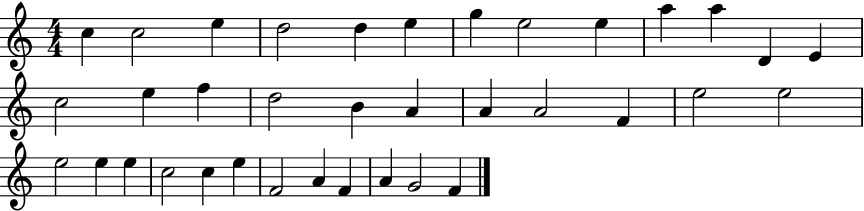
X:1
T:
M:4/4
L:1/8
K:C
c2 c4 e2 | d4 d2 e2 | g2 e4 e2 | a2 a2 D2 E2 |
c4 e2 f2 | d4 B2 A2 | A2 A4 F2 | e4 e4 |
e4 e2 e2 | c4 c2 e2 | F4 A2 F2 | A2 G4 F2 |]